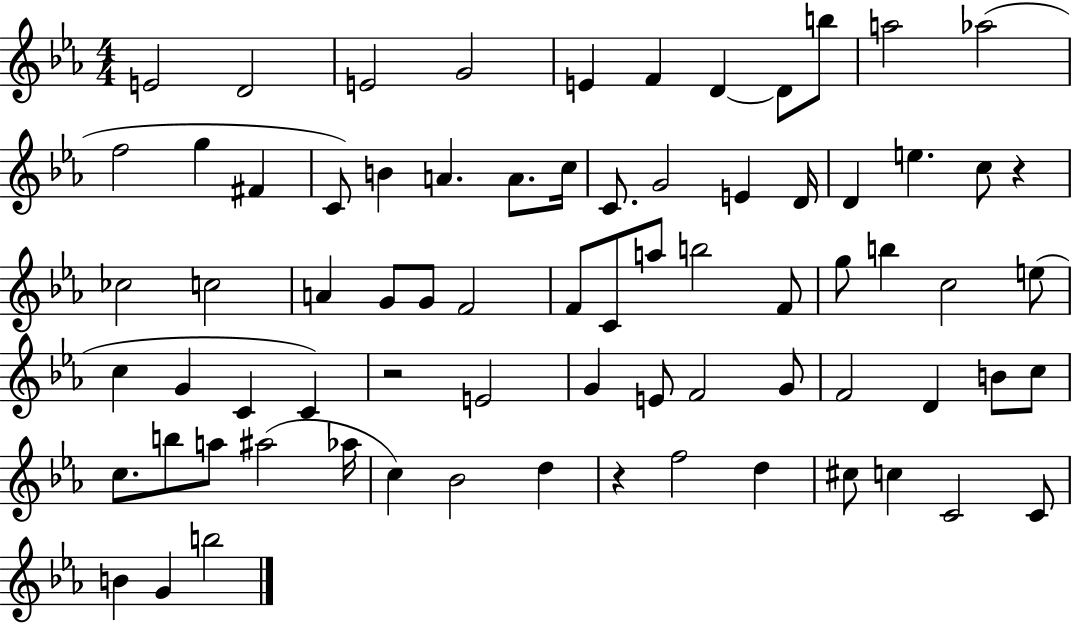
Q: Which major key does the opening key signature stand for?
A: Eb major